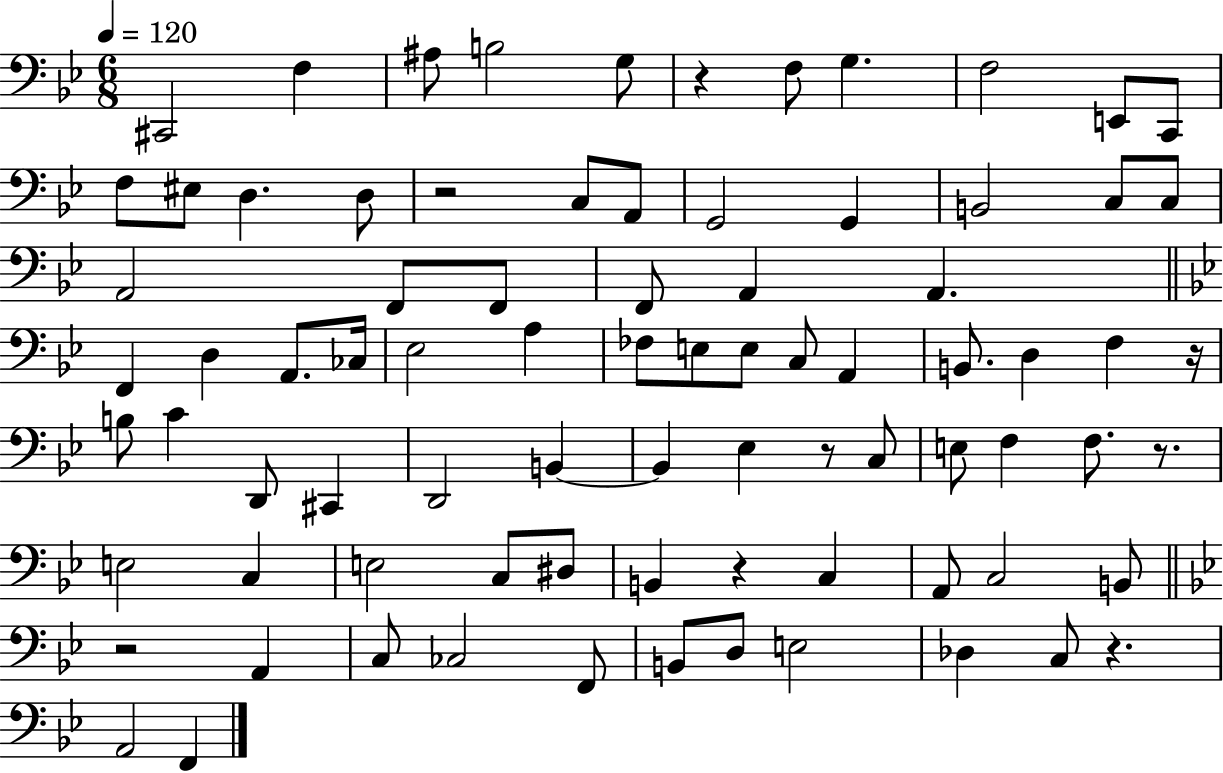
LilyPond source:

{
  \clef bass
  \numericTimeSignature
  \time 6/8
  \key bes \major
  \tempo 4 = 120
  cis,2 f4 | ais8 b2 g8 | r4 f8 g4. | f2 e,8 c,8 | \break f8 eis8 d4. d8 | r2 c8 a,8 | g,2 g,4 | b,2 c8 c8 | \break a,2 f,8 f,8 | f,8 a,4 a,4. | \bar "||" \break \key bes \major f,4 d4 a,8. ces16 | ees2 a4 | fes8 e8 e8 c8 a,4 | b,8. d4 f4 r16 | \break b8 c'4 d,8 cis,4 | d,2 b,4~ | b,4 ees4 r8 c8 | e8 f4 f8. r8. | \break e2 c4 | e2 c8 dis8 | b,4 r4 c4 | a,8 c2 b,8 | \break \bar "||" \break \key g \minor r2 a,4 | c8 ces2 f,8 | b,8 d8 e2 | des4 c8 r4. | \break a,2 f,4 | \bar "|."
}